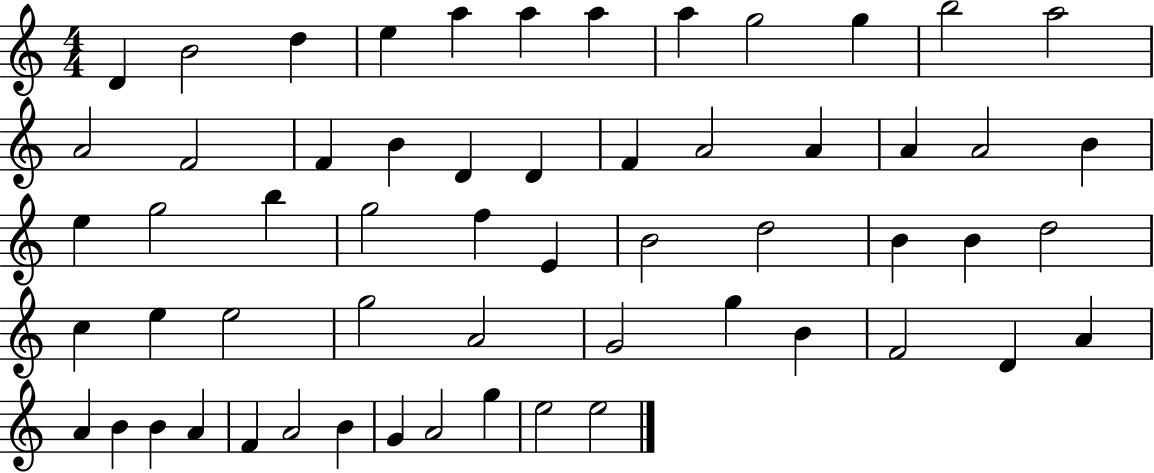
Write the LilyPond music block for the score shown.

{
  \clef treble
  \numericTimeSignature
  \time 4/4
  \key c \major
  d'4 b'2 d''4 | e''4 a''4 a''4 a''4 | a''4 g''2 g''4 | b''2 a''2 | \break a'2 f'2 | f'4 b'4 d'4 d'4 | f'4 a'2 a'4 | a'4 a'2 b'4 | \break e''4 g''2 b''4 | g''2 f''4 e'4 | b'2 d''2 | b'4 b'4 d''2 | \break c''4 e''4 e''2 | g''2 a'2 | g'2 g''4 b'4 | f'2 d'4 a'4 | \break a'4 b'4 b'4 a'4 | f'4 a'2 b'4 | g'4 a'2 g''4 | e''2 e''2 | \break \bar "|."
}